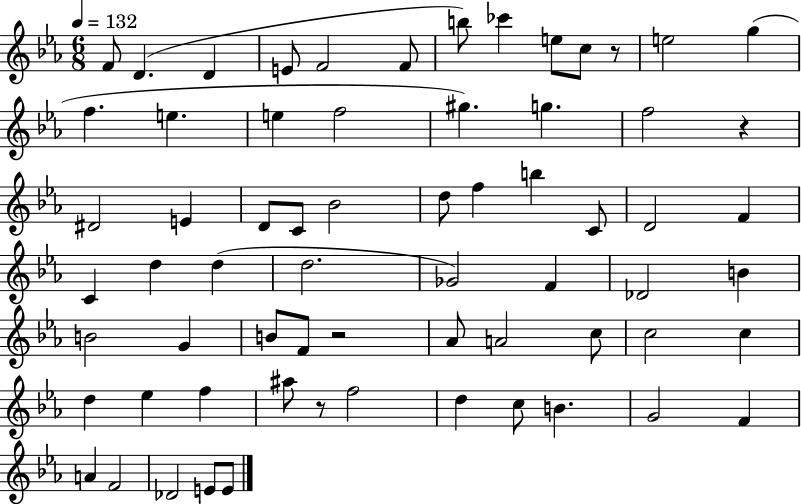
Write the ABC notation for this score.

X:1
T:
M:6/8
L:1/8
Q:1/4=132
K:Eb
F (D3 D2 | =E F4 F | =b) _c'2 =e =c z | =e4 (g2 |
f3 =e3 | =e2 f4 | ^g3) =g3 | f4 z2 |
^D4 =E2 | D C B4 | d f2 =b2 C | D4 F2 |
C2 d2 (d2 | d6 | _G4) F2 | _D4 =B2 |
=B4 G2 | =B F z4 | A =A4 c | c4 c2 |
d2 e2 f2 | ^a z f4 | d2 c =B3 | G4 F2 |
=A2 F4 | _D4 =E =E |]